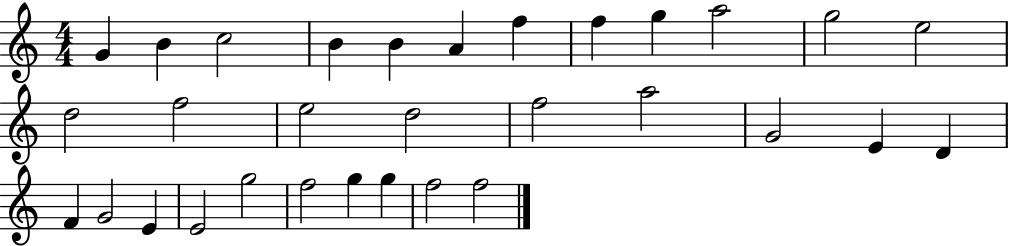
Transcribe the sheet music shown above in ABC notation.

X:1
T:
M:4/4
L:1/8
K:C
G2 B2 c4 | B2 B2 A2 f2 | f2 g2 a4 | g4 e4 |
d4 f4 | e4 d4 | f4 a4 | G4 E2 D2 |
F2 G4 E2 | E4 g4 | f4 g2 g2 | f4 f4 |]